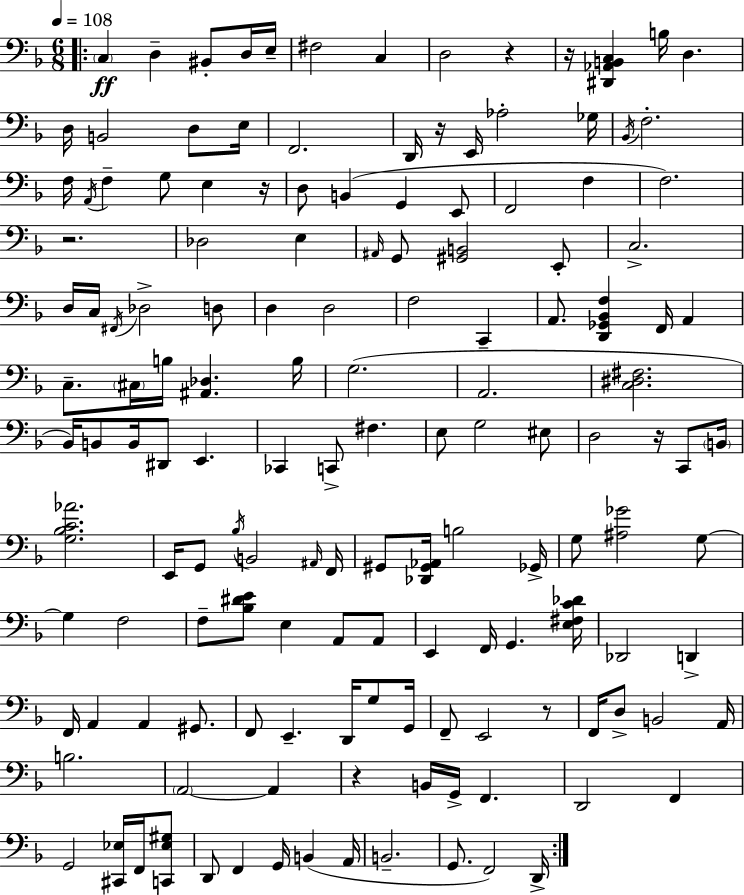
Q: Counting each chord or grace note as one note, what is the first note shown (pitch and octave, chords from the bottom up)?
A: C3